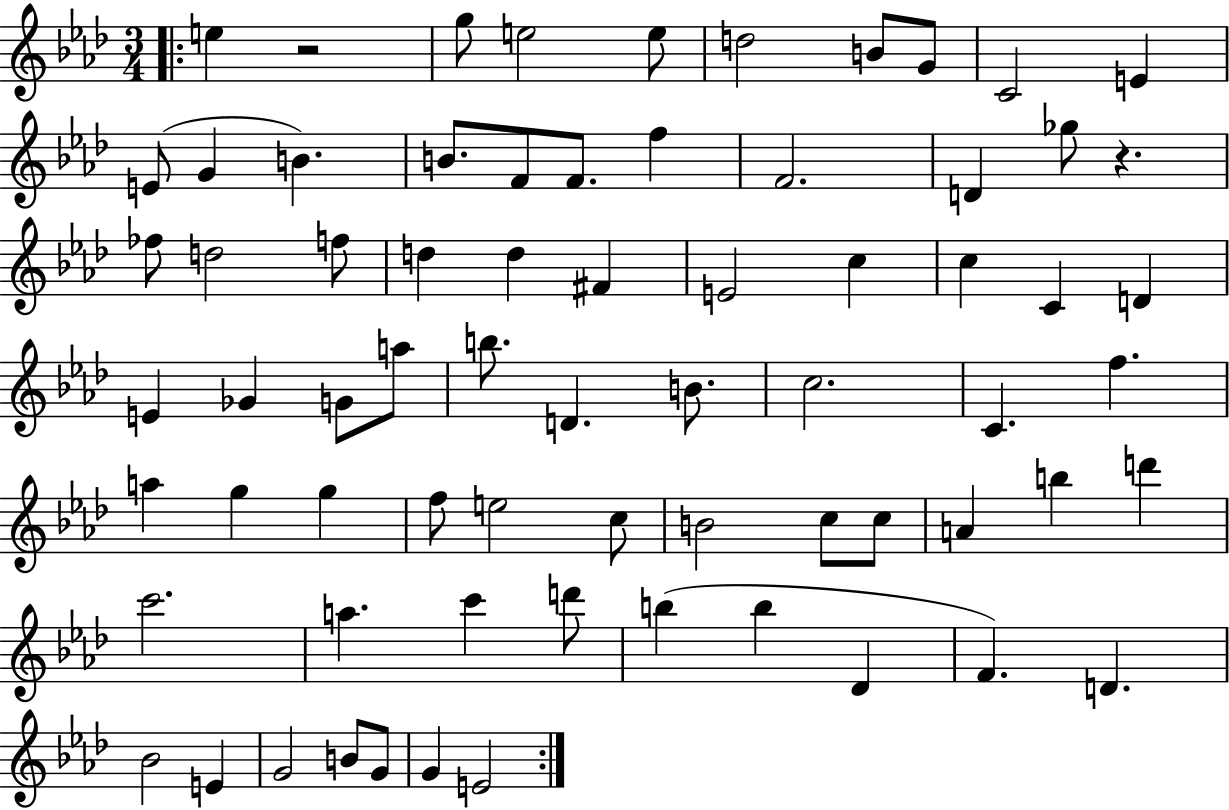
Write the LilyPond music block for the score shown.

{
  \clef treble
  \numericTimeSignature
  \time 3/4
  \key aes \major
  \repeat volta 2 { \bar ".|:" e''4 r2 | g''8 e''2 e''8 | d''2 b'8 g'8 | c'2 e'4 | \break e'8( g'4 b'4.) | b'8. f'8 f'8. f''4 | f'2. | d'4 ges''8 r4. | \break fes''8 d''2 f''8 | d''4 d''4 fis'4 | e'2 c''4 | c''4 c'4 d'4 | \break e'4 ges'4 g'8 a''8 | b''8. d'4. b'8. | c''2. | c'4. f''4. | \break a''4 g''4 g''4 | f''8 e''2 c''8 | b'2 c''8 c''8 | a'4 b''4 d'''4 | \break c'''2. | a''4. c'''4 d'''8 | b''4( b''4 des'4 | f'4.) d'4. | \break bes'2 e'4 | g'2 b'8 g'8 | g'4 e'2 | }
}